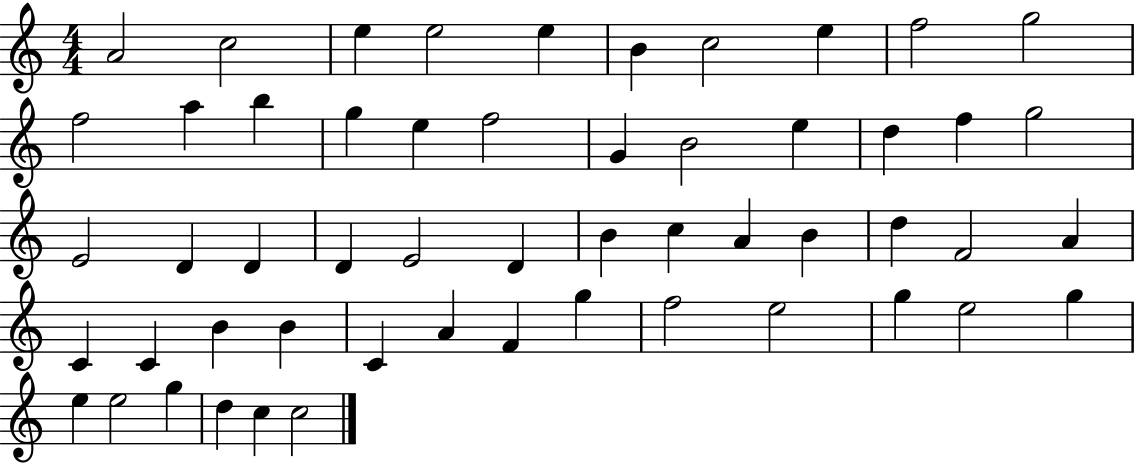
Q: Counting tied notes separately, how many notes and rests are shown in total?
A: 54